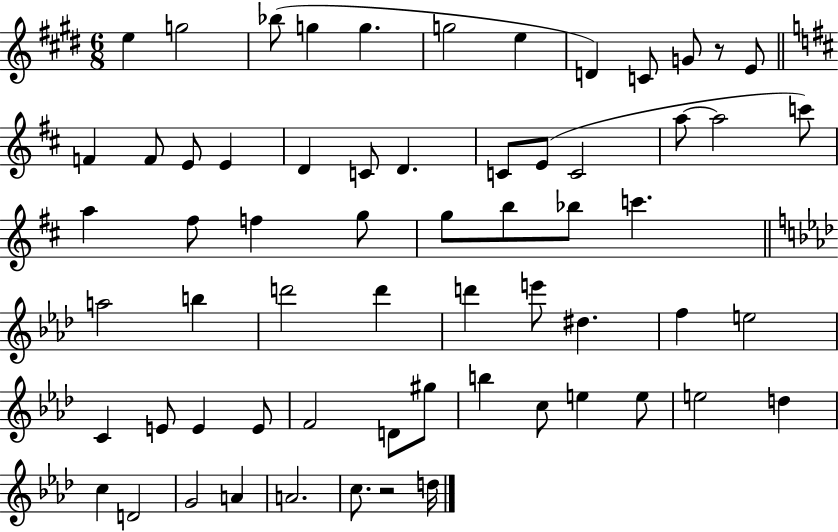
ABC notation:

X:1
T:
M:6/8
L:1/8
K:E
e2 =g4 | (_b =g2 =g3 | =g4 e2 | =D2) =C =G z E ||
K:D
=F2 =F E E2 | D2 =C D3 | =C (E =C4 | a- a4 =c') |
a2 f =f2 g | g b _b =c'3 ||
K:Fm
=a4 =b2 | =d'4 =d'2 | =d'2 =e' ^d3 | f2 =e4 |
C2 =E =E2 =E | F4 =D ^g | =b2 c =e2 =e | =e4 =d2 |
c2 =D4 | G4 =A2 | =A6 | c3/2 z4 =d/2 |]